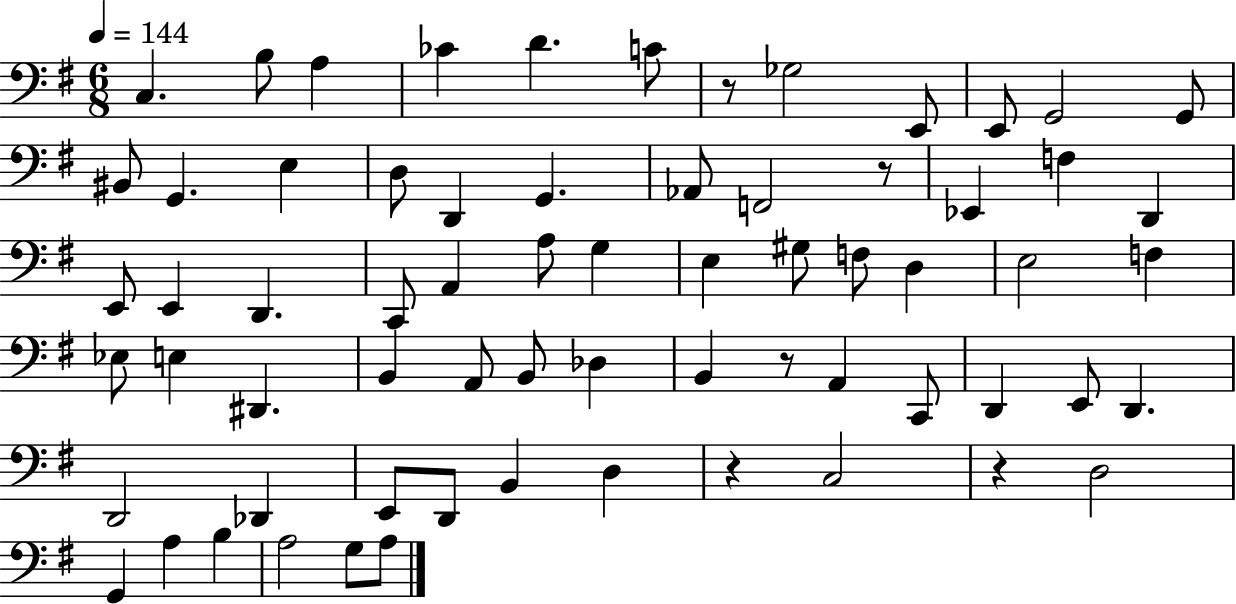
C3/q. B3/e A3/q Cb4/q D4/q. C4/e R/e Gb3/h E2/e E2/e G2/h G2/e B#2/e G2/q. E3/q D3/e D2/q G2/q. Ab2/e F2/h R/e Eb2/q F3/q D2/q E2/e E2/q D2/q. C2/e A2/q A3/e G3/q E3/q G#3/e F3/e D3/q E3/h F3/q Eb3/e E3/q D#2/q. B2/q A2/e B2/e Db3/q B2/q R/e A2/q C2/e D2/q E2/e D2/q. D2/h Db2/q E2/e D2/e B2/q D3/q R/q C3/h R/q D3/h G2/q A3/q B3/q A3/h G3/e A3/e